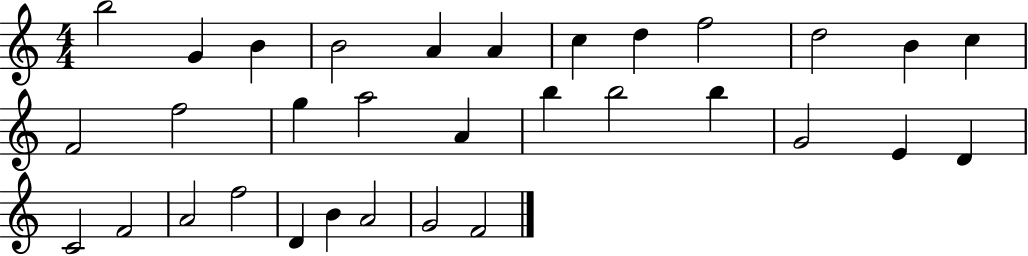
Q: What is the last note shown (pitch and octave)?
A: F4